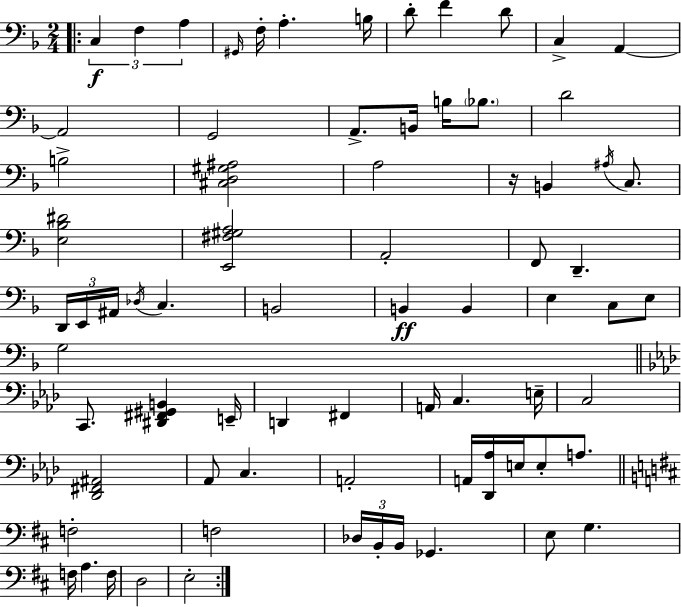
X:1
T:
M:2/4
L:1/8
K:F clef=bass
|: (3!f!C,2 F,2 A,2 | {^G,,/2} .F,/2 .A,3 =B,/2 | .D F2 D | !accent!C,2 A,,2- |
A,,4 | G,,4 | !accent!A,,3/2 =B,,/2 =B,/2 _B,3/2 | D4 |
!accent!=B,4 | [^C,D,^G,^A,]4 | A,4 | z/2 =B,,2 {/^A,/2} C,3/2 |
[E,B,^D]4 | [E,,^F,^G,A,]4 | .A,,4 | F,, !tenuto!D,,3 |
(3D,,/2 E,,/2 ^A,,/2 {/_D,/2} C,3 | =B,,4 | !ff!=B,,2 =B,,2 | E,2 C, E, |
G,4 ||
K:Fm clef=bass
C,,3/2 [^D,,^F,,^G,,=B,,]2 !tenuto!=E,,/2 | =D,,2 ^F,,2 | =A,,/2 C,3 !tenuto!=E,/2 | C,4 |
[D,,^F,,^A,,]4 | A,, C,3 | .=A,,4 | =A,,/2 [D,,_A,]/2 =E,/2 .=E, =A,3/2 ||
K:D clef=bass
.=F,4 | =F,4 | (3_D,/2 .B,,/2 B,,/2 _G,,3 | E, G,3 |
=F,/2 A,3 =F,/2 | D,4 | .E,4 :|